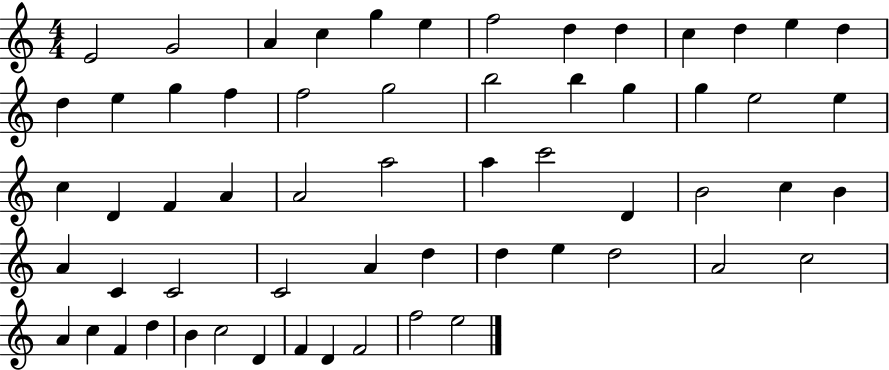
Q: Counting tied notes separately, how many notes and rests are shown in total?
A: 60